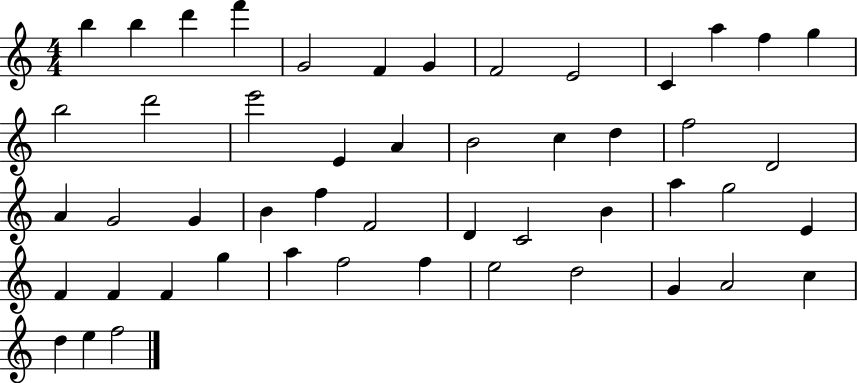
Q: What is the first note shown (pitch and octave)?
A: B5